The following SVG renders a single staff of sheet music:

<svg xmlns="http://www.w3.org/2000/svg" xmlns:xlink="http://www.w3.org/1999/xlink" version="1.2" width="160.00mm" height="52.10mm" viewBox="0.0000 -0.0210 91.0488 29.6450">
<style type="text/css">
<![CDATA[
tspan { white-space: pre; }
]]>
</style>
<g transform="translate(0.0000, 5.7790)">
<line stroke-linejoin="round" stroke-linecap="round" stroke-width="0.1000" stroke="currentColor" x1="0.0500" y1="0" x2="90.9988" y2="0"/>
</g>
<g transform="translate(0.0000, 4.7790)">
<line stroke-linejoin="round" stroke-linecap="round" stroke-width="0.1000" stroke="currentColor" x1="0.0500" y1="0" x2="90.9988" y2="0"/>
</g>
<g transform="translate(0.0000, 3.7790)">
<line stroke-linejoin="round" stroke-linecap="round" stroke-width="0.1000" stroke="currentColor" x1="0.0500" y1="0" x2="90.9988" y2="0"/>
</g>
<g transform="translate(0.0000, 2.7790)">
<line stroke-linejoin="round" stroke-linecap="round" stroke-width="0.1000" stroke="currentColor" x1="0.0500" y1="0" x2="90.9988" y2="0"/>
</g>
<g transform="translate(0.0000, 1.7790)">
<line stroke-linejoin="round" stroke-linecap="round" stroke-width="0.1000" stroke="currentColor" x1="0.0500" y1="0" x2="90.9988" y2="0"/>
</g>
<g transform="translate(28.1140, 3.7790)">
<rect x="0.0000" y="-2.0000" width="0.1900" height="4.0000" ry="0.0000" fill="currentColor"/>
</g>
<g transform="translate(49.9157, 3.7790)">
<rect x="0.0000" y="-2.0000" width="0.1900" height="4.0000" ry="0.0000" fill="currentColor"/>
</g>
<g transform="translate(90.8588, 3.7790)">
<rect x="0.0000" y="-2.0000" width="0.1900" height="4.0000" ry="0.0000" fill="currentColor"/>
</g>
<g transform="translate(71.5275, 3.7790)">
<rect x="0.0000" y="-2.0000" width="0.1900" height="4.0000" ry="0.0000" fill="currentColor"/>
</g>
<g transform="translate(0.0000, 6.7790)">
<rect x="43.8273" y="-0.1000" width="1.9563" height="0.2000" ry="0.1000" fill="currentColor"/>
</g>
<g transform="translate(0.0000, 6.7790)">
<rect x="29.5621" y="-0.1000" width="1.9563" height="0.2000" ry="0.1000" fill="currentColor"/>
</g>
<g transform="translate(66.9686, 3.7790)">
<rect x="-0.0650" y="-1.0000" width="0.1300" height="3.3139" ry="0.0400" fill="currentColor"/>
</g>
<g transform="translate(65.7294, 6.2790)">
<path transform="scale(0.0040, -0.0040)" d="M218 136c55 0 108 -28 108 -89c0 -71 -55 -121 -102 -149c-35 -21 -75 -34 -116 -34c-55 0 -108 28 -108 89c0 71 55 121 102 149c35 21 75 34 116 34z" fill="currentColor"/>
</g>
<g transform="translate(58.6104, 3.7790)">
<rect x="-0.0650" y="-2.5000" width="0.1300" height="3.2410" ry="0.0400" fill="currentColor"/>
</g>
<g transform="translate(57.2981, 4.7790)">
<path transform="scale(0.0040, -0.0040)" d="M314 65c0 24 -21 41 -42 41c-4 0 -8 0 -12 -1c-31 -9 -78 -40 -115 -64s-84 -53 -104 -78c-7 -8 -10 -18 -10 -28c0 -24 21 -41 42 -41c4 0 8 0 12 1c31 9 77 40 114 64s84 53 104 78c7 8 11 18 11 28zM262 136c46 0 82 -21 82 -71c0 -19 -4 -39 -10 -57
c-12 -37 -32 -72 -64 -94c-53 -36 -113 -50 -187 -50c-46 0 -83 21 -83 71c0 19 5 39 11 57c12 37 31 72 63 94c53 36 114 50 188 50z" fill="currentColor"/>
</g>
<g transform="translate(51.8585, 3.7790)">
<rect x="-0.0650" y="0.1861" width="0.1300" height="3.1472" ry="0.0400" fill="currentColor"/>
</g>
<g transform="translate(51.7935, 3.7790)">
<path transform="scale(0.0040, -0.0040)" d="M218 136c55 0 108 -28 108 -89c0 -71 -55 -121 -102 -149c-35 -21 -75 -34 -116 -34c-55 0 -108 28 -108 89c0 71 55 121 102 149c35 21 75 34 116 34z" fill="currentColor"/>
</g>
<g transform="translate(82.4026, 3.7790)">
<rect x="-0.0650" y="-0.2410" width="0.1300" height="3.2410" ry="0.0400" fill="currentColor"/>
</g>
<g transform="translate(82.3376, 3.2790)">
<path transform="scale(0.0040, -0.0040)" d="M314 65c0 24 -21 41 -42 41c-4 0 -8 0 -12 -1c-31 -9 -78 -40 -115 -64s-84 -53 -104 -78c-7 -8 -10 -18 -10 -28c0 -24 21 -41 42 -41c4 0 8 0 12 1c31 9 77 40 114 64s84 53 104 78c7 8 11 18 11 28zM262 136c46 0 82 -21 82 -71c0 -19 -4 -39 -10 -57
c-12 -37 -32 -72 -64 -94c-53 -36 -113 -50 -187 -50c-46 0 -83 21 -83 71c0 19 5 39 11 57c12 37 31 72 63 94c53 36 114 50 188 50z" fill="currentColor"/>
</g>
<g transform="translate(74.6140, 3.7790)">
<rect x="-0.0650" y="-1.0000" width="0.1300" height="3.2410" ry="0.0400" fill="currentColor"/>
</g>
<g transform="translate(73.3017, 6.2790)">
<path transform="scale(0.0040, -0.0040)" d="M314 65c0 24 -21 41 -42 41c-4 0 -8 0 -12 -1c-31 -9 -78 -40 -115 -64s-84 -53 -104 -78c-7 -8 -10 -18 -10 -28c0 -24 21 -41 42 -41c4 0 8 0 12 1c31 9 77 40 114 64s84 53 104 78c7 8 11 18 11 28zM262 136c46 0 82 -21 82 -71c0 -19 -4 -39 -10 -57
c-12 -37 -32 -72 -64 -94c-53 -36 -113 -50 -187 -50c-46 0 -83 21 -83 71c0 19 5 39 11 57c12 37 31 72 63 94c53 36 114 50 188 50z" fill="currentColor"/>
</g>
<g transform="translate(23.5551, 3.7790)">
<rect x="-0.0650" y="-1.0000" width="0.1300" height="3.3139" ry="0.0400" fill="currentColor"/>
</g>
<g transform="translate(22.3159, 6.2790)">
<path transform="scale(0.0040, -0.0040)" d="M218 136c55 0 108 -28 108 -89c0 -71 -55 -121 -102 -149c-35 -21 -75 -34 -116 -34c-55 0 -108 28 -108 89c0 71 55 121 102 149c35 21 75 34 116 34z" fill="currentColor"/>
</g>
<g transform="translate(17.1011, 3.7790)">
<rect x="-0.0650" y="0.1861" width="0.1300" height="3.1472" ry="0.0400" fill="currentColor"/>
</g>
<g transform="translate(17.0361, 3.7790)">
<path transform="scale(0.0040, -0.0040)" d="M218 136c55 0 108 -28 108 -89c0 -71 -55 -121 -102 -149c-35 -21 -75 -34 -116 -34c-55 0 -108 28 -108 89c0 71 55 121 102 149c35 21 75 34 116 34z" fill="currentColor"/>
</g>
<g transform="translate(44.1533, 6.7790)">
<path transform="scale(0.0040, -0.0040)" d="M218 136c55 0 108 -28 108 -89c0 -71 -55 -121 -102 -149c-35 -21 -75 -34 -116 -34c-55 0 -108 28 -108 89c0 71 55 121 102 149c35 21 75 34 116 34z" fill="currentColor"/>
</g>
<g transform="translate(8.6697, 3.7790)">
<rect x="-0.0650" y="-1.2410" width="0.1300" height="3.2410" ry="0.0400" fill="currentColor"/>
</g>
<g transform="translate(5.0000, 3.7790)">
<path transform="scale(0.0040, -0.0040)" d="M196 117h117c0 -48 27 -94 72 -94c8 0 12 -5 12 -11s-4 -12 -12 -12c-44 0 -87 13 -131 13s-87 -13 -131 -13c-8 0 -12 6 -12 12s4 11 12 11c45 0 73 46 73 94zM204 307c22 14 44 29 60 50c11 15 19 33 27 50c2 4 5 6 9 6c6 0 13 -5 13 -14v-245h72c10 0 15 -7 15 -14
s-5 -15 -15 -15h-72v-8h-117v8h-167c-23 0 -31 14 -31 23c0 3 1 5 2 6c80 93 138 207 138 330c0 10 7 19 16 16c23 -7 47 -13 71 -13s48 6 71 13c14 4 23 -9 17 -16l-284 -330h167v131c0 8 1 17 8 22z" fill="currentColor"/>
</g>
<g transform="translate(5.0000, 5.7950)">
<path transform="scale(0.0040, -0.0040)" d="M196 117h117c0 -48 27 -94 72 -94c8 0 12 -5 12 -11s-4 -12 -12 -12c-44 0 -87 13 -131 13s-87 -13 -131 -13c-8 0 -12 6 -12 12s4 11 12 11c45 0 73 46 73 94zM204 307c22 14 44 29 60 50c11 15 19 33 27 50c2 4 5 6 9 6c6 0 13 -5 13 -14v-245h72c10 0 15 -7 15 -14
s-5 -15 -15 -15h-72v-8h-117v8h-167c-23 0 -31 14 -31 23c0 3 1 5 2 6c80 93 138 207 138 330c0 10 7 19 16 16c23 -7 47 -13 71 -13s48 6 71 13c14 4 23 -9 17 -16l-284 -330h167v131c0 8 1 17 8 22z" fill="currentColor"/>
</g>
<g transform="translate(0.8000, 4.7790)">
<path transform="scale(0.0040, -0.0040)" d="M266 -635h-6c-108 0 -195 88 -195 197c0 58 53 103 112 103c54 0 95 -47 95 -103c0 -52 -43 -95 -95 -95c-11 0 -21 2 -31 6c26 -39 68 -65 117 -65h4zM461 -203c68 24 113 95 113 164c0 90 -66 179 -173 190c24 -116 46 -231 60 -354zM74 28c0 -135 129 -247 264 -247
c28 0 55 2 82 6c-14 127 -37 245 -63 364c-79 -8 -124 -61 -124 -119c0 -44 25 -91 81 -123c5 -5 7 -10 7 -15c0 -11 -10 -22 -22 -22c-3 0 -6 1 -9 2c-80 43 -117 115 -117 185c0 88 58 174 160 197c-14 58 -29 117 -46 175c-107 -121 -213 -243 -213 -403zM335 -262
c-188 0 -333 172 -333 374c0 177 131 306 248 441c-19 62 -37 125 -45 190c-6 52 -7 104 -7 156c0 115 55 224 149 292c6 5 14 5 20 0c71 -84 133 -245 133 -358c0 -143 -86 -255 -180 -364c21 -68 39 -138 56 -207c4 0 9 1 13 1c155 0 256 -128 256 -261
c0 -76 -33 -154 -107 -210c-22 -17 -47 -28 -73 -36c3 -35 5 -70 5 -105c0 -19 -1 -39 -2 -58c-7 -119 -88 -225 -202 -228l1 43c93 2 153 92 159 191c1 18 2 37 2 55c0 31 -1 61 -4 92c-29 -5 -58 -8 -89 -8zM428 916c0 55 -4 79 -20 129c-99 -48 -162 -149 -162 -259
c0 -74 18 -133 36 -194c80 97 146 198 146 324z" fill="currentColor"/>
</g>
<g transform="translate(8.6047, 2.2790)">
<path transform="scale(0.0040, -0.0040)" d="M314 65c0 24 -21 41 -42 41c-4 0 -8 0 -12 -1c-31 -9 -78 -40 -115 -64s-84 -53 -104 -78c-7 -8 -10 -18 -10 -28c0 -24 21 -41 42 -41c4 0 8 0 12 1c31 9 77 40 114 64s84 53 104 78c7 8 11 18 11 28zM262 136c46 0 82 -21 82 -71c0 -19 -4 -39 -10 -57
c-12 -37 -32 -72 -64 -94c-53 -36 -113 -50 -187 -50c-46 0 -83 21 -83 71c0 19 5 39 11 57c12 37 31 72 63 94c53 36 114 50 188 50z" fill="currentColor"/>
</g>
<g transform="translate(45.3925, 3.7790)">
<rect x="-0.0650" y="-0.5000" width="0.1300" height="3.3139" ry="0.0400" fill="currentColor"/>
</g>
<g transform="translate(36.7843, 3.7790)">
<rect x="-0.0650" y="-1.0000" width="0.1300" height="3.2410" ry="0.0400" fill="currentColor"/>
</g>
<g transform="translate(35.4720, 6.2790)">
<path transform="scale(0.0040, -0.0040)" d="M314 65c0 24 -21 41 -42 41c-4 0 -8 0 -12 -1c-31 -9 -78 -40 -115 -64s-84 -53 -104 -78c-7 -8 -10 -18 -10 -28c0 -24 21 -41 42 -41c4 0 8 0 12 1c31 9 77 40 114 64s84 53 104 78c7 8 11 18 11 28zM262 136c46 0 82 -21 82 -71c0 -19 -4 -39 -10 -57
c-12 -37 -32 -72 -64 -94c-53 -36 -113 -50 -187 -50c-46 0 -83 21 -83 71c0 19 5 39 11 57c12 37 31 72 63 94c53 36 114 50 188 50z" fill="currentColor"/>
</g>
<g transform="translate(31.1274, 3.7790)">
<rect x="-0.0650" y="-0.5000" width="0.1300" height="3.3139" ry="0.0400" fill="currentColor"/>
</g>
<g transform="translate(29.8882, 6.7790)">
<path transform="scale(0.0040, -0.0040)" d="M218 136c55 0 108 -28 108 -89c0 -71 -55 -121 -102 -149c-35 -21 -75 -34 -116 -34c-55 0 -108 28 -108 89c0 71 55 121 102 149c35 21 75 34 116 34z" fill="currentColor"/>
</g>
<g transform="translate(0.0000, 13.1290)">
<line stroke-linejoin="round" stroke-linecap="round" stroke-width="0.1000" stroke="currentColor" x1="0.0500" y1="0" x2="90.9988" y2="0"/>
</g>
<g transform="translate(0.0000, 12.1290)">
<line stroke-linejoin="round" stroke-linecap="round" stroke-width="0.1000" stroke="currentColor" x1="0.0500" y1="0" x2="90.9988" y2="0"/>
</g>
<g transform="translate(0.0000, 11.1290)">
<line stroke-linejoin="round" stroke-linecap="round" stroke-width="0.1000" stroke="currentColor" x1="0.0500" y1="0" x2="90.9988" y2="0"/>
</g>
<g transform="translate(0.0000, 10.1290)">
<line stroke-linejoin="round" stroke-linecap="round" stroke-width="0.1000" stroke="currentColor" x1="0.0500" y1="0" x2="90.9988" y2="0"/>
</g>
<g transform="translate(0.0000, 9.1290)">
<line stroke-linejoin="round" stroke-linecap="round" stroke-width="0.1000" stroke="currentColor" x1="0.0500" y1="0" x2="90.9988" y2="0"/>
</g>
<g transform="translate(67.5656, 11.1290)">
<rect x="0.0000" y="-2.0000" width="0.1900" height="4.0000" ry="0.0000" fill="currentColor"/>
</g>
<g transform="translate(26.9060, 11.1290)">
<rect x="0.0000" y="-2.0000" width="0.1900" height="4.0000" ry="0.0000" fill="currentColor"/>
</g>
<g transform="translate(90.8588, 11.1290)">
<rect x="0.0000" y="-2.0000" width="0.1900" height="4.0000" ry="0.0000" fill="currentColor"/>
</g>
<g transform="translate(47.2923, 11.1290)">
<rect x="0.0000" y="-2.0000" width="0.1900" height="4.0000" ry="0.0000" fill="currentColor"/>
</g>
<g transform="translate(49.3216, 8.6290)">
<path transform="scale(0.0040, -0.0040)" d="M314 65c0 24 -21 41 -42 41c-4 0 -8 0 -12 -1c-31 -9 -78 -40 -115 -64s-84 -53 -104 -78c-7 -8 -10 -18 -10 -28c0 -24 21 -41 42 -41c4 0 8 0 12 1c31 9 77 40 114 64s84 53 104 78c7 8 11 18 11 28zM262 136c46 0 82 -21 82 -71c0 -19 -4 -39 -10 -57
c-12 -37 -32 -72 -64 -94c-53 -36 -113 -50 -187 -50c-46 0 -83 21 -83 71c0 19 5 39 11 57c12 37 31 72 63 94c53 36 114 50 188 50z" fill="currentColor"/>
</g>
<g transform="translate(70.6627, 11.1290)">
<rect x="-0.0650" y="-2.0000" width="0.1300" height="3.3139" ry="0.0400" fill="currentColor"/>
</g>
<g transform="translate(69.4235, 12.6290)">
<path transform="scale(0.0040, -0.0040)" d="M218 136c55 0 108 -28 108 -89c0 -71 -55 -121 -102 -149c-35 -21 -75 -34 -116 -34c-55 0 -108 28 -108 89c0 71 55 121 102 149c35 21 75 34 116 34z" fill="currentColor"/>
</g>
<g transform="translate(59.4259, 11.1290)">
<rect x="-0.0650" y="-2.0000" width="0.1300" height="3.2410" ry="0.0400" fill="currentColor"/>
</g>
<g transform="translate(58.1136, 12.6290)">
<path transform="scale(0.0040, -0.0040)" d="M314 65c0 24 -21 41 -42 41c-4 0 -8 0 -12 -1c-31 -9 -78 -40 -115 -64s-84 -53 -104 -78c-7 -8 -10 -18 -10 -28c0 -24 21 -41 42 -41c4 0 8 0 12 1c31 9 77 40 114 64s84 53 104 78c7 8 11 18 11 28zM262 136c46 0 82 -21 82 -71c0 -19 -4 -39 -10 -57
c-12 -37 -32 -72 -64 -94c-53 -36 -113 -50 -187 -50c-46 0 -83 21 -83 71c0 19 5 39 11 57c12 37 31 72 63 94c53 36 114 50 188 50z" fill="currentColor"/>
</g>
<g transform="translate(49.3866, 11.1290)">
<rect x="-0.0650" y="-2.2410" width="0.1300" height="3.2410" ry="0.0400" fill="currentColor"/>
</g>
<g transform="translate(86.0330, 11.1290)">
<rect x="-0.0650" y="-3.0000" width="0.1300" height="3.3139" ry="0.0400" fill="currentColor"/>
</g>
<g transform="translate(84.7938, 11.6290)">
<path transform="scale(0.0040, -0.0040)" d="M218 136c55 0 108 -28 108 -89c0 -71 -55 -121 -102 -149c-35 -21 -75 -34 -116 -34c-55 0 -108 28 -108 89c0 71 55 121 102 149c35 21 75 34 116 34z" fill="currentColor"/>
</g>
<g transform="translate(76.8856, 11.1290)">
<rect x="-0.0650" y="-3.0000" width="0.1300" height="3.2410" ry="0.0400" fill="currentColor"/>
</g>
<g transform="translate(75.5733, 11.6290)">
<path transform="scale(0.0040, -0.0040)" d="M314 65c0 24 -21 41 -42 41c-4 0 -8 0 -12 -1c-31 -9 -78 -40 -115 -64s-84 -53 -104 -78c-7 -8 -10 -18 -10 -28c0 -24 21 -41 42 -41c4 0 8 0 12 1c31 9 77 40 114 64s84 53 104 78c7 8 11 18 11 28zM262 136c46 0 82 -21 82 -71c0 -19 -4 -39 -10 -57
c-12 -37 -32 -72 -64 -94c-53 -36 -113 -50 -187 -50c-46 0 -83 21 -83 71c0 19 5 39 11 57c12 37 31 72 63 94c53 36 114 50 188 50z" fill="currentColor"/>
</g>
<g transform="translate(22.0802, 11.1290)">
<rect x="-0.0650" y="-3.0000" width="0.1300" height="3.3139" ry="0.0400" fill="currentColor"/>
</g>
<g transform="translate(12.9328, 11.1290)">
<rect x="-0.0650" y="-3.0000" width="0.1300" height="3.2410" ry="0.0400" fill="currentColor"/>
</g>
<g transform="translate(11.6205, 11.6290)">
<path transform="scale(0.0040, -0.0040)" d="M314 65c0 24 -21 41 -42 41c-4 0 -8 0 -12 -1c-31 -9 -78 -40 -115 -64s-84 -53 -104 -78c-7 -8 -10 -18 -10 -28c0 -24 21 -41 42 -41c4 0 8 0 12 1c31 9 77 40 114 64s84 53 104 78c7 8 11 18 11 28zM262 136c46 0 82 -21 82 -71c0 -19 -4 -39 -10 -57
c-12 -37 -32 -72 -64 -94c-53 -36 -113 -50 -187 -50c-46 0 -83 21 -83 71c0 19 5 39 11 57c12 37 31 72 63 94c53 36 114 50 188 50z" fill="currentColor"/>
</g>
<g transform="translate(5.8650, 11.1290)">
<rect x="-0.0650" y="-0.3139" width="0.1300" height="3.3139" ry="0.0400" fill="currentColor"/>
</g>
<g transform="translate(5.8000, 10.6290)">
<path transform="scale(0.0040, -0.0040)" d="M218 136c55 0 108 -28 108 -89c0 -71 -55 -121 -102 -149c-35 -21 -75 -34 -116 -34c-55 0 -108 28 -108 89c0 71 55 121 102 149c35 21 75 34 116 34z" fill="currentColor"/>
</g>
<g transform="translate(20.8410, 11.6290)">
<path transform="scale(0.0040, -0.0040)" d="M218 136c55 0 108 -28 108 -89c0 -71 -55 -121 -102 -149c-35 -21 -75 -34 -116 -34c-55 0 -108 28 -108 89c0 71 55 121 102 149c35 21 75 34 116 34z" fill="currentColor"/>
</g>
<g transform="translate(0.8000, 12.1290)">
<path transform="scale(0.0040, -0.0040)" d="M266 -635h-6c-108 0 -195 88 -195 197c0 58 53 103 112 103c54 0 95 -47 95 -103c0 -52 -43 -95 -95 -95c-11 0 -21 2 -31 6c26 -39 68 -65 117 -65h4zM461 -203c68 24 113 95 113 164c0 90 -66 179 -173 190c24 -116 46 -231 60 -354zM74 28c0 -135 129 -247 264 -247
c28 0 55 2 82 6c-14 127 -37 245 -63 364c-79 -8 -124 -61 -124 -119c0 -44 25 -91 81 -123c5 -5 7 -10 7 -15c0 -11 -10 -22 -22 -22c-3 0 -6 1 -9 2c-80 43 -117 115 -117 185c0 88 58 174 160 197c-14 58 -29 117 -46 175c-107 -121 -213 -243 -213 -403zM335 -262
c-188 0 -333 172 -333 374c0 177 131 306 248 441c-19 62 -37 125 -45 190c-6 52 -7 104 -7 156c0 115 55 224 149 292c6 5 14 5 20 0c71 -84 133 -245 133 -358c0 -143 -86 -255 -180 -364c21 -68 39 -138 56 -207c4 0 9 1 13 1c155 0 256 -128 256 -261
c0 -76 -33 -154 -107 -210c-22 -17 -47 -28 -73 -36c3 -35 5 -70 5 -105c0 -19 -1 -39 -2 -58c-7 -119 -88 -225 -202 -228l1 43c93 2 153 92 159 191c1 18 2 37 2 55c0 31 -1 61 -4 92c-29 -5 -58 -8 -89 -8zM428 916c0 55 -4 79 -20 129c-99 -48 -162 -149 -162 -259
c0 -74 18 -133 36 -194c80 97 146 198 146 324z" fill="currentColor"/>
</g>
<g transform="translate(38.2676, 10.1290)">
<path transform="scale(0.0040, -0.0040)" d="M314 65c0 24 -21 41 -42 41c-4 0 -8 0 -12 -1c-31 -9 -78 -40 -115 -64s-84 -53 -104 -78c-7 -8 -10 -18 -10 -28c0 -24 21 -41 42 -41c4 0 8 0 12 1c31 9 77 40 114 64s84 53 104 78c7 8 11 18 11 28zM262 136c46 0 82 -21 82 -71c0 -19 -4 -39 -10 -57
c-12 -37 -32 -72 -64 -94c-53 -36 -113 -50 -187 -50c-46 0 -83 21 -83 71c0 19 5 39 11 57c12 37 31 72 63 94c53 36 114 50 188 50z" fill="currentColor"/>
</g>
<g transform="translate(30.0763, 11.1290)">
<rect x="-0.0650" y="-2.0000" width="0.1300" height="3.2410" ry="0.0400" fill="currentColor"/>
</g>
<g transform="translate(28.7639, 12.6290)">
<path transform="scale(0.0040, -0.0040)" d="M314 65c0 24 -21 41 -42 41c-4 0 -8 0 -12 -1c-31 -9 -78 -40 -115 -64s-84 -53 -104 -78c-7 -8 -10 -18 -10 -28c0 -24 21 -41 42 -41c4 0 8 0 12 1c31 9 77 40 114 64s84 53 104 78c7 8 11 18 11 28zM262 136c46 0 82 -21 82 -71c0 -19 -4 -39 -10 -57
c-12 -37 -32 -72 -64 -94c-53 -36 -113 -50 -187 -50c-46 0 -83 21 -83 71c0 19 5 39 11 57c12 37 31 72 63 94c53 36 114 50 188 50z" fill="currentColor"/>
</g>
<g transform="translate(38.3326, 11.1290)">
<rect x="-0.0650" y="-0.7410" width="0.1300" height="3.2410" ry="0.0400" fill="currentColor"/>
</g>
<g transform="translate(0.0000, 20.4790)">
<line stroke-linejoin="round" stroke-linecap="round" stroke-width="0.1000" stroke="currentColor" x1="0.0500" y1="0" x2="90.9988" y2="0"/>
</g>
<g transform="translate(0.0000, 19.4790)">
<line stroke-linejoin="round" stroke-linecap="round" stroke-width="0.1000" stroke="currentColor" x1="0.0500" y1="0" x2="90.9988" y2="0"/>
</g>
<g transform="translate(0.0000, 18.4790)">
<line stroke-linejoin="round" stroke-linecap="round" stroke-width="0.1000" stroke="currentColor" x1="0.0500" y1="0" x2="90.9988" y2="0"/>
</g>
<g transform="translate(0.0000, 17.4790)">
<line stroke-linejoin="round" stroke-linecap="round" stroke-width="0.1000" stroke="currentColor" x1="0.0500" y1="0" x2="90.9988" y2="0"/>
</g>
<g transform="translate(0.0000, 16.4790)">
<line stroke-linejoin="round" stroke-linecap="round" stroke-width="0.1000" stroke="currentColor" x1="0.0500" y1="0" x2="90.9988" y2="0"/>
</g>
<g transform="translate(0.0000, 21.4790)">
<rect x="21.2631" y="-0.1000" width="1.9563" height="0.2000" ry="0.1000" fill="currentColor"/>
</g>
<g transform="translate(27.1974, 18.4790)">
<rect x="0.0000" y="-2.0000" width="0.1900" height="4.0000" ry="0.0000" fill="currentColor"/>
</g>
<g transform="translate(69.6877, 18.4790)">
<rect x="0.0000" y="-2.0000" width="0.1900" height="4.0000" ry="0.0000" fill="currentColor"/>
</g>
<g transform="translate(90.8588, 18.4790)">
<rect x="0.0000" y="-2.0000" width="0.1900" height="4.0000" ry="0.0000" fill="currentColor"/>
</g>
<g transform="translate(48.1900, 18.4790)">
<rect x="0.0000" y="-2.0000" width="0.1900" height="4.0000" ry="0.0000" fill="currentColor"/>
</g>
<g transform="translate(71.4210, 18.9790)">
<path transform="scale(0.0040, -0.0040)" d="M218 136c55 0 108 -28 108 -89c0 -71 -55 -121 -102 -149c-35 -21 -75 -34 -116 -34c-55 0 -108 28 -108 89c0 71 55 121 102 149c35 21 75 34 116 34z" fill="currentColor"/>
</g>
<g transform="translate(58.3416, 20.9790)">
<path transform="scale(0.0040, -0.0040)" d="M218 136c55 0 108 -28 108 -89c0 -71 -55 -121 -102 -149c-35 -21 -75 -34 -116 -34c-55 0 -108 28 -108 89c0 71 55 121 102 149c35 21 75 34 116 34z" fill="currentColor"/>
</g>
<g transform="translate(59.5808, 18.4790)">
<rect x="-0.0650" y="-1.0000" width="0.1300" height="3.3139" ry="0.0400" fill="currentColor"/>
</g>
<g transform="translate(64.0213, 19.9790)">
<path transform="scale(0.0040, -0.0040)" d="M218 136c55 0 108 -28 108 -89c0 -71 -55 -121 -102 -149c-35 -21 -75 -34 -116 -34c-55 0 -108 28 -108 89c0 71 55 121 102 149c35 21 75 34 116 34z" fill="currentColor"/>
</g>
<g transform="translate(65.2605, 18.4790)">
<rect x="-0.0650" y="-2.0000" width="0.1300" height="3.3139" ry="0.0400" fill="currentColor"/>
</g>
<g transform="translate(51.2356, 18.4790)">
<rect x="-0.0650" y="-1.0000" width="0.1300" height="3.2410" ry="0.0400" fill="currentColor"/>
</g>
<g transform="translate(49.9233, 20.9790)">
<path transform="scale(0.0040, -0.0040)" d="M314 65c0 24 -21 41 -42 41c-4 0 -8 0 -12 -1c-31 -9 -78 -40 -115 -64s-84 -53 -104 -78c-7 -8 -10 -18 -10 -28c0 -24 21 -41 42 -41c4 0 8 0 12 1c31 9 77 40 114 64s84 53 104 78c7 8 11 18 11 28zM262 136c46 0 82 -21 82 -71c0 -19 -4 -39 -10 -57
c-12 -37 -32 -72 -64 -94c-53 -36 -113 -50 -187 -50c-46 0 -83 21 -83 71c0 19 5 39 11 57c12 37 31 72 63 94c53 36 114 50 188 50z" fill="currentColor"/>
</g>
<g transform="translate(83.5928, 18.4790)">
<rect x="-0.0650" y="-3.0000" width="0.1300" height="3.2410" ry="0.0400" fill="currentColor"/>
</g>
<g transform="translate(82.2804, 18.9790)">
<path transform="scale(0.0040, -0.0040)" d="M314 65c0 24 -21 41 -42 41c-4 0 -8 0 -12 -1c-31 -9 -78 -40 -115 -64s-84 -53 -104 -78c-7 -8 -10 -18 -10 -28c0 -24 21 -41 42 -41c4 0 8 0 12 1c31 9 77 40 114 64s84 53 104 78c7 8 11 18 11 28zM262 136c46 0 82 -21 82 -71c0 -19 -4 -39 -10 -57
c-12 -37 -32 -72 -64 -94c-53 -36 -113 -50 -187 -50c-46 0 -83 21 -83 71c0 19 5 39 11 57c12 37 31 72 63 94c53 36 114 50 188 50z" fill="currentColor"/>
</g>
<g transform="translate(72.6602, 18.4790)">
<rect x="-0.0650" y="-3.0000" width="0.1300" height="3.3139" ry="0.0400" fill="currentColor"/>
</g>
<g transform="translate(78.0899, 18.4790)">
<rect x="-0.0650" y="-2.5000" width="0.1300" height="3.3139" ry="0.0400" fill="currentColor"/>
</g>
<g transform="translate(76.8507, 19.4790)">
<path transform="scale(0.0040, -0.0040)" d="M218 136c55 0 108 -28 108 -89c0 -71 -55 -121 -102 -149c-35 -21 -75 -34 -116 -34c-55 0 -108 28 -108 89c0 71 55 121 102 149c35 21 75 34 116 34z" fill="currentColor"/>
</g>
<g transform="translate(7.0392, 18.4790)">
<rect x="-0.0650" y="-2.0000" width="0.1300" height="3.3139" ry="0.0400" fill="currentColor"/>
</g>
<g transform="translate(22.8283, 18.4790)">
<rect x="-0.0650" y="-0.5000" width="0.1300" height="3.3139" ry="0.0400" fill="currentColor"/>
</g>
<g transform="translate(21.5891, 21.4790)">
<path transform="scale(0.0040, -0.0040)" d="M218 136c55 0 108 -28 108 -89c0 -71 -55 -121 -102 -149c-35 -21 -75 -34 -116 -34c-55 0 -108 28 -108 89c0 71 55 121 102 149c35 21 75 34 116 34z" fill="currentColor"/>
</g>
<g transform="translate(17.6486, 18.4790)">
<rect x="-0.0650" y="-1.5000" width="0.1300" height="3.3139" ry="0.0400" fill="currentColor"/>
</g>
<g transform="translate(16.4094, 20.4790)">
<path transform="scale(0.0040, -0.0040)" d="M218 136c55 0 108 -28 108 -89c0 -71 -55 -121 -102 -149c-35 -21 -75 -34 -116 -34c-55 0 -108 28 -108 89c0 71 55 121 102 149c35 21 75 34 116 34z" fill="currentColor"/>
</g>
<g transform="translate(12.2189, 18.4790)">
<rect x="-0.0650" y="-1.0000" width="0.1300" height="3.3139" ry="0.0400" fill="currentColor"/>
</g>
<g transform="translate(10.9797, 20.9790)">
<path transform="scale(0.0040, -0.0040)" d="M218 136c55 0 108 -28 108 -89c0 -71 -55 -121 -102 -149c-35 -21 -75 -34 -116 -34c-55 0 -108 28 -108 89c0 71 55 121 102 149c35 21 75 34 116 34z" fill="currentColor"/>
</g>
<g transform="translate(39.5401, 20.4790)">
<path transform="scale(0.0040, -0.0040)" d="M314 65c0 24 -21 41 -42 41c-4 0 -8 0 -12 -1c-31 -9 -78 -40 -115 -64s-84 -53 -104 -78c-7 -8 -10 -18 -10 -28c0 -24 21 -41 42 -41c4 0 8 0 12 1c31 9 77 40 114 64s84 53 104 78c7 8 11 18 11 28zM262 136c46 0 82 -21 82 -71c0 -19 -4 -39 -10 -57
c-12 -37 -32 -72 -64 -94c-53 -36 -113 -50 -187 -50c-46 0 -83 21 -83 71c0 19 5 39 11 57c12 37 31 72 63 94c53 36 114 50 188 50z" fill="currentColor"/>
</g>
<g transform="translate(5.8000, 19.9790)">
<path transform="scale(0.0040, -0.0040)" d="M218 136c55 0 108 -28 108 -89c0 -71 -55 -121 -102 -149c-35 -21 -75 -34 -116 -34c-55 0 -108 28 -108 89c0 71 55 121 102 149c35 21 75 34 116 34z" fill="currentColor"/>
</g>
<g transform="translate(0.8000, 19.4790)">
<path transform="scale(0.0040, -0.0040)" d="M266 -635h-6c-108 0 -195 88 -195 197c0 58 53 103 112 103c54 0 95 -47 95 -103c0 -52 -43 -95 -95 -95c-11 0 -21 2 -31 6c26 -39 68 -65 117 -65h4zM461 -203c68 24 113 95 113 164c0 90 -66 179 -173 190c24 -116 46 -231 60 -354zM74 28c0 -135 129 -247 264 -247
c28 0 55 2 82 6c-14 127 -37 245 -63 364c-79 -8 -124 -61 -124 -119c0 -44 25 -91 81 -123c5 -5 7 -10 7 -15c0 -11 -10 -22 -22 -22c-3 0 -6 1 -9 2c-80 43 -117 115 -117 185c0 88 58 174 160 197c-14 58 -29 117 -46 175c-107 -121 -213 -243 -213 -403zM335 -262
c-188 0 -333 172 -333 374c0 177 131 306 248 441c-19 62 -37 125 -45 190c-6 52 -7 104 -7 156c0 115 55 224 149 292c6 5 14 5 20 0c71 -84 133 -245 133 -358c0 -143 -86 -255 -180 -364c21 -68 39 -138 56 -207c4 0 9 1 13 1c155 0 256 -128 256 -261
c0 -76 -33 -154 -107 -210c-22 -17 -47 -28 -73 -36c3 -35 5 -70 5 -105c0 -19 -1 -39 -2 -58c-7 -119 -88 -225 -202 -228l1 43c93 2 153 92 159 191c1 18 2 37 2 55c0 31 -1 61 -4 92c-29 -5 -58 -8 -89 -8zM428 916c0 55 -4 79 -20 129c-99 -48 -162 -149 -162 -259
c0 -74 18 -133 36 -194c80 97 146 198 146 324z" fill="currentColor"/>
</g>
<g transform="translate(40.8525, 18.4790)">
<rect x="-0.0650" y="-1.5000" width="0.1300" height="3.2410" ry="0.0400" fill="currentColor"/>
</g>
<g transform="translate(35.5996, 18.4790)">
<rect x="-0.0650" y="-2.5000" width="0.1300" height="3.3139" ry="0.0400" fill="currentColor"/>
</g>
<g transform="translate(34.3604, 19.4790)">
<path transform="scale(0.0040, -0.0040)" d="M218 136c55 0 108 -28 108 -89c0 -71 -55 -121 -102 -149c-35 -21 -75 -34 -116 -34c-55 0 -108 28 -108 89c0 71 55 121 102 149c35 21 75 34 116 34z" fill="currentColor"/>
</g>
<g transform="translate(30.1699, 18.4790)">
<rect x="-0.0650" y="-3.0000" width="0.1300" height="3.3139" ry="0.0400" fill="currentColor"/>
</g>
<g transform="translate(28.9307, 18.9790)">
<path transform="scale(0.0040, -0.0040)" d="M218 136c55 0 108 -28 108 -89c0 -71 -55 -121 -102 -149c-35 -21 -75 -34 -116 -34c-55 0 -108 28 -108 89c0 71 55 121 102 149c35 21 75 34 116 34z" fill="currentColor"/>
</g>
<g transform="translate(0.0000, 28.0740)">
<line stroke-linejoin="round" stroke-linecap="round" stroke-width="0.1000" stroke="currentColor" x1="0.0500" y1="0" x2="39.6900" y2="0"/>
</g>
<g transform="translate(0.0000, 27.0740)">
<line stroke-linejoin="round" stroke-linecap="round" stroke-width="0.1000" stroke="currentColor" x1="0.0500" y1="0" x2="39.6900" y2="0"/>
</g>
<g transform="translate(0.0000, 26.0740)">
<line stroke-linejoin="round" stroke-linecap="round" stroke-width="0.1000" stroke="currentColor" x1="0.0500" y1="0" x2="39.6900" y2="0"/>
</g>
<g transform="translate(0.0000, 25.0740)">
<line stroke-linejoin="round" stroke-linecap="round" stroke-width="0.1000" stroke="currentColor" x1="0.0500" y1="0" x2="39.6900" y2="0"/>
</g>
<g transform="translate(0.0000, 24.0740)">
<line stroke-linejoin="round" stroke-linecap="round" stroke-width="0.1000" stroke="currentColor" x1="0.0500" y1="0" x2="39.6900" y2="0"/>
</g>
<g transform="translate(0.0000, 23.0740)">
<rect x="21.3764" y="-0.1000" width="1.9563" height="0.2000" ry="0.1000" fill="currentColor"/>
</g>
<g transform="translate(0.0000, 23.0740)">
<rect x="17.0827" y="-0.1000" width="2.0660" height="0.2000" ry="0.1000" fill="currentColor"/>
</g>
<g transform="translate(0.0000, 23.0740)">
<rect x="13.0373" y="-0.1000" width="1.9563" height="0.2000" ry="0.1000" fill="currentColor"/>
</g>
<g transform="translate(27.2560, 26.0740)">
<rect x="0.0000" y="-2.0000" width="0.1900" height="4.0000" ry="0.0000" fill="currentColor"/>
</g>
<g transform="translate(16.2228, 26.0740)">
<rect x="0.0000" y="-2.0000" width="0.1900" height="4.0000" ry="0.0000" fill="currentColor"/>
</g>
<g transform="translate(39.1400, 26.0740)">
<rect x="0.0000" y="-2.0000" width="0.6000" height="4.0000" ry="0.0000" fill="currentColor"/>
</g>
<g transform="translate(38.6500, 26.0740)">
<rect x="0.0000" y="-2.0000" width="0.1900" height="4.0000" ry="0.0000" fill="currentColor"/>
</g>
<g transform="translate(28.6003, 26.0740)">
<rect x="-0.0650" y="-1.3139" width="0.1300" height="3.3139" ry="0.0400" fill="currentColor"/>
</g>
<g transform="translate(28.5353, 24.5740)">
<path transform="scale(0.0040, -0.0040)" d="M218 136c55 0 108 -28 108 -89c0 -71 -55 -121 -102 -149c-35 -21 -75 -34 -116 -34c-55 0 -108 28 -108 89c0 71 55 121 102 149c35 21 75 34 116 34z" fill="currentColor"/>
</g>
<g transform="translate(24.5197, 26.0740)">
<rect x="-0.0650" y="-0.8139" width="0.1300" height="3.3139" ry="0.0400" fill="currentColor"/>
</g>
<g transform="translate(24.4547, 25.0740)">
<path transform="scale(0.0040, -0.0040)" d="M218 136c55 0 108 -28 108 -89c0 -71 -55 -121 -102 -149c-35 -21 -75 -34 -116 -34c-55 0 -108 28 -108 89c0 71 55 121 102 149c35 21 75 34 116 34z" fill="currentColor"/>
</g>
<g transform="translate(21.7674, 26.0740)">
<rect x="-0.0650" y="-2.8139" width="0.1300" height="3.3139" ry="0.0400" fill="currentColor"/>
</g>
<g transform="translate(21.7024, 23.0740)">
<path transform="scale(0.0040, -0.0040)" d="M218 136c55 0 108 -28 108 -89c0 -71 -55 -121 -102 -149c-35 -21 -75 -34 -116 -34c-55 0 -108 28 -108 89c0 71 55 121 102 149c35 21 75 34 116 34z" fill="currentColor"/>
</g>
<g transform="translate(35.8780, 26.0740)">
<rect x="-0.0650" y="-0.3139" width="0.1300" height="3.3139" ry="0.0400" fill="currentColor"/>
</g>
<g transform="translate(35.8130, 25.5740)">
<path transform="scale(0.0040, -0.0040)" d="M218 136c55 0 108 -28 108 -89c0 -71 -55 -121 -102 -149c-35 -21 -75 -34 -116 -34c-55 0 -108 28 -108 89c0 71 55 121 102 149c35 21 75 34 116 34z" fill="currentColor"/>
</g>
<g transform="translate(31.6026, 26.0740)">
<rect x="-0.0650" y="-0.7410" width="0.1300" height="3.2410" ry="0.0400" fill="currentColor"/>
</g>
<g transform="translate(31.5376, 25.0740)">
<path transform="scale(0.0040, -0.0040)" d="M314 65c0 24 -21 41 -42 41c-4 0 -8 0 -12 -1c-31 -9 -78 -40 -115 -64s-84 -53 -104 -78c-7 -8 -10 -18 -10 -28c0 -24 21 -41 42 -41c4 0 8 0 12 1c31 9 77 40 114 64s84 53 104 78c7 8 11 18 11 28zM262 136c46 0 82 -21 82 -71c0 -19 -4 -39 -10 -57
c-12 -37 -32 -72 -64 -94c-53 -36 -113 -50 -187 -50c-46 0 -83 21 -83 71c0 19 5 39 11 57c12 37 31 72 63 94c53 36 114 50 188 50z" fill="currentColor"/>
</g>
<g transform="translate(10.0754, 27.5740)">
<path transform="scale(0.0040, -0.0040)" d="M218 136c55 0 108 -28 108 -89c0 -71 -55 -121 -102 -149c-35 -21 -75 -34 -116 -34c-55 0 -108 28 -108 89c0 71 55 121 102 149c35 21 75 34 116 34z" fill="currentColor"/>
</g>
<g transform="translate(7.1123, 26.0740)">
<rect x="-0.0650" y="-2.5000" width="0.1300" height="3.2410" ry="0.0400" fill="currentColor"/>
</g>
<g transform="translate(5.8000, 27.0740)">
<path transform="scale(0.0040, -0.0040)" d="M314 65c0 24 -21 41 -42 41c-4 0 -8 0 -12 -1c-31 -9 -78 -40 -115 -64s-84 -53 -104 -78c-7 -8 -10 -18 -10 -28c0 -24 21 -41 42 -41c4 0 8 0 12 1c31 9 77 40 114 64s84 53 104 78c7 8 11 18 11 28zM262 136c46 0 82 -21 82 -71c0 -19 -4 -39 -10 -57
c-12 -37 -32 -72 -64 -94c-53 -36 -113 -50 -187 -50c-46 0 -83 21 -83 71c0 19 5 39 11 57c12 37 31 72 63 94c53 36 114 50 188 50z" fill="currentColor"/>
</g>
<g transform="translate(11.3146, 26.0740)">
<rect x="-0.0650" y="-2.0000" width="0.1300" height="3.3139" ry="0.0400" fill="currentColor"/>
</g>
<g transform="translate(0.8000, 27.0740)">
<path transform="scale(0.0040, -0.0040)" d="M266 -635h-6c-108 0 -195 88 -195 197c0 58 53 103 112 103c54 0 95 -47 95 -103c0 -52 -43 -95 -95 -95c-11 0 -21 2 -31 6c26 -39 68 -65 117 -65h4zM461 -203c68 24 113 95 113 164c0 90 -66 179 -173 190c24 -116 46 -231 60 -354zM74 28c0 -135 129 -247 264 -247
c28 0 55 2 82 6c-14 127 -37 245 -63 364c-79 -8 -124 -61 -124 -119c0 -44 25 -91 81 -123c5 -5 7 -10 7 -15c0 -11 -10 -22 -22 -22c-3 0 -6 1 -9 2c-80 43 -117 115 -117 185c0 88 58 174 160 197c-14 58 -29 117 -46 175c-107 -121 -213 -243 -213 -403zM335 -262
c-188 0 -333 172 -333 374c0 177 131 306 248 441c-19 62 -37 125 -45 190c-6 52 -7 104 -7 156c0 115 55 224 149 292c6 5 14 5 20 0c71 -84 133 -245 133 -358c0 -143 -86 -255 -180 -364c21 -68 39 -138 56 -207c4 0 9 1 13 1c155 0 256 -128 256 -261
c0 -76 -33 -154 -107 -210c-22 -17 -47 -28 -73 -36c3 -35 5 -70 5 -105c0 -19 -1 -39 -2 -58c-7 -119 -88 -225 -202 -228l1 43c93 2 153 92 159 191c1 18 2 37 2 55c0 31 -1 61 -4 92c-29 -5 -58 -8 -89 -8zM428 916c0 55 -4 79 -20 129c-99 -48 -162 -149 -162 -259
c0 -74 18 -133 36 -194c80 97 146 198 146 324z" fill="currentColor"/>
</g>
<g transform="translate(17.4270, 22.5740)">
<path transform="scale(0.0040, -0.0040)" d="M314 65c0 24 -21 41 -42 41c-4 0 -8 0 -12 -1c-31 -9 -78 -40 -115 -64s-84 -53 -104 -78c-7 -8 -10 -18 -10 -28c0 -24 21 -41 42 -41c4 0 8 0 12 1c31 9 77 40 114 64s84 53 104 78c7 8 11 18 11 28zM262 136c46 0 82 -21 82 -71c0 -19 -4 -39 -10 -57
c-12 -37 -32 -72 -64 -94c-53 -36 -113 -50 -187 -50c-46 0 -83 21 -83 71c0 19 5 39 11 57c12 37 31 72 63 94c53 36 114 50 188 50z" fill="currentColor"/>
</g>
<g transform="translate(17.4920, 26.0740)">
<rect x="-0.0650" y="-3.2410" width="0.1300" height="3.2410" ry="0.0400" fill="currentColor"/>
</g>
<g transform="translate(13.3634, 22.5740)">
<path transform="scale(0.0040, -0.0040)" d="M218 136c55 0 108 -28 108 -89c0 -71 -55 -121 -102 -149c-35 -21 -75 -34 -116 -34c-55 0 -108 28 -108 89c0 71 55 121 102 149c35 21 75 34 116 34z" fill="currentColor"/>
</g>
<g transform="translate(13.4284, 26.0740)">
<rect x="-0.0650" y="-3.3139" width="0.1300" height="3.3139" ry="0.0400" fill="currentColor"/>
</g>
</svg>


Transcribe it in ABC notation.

X:1
T:
M:4/4
L:1/8
K:C
e4 B2 D2 | C2 D4 C2 | B2 G4 D2 | D4 c4 |
c2 A4 A2 | F4 d4 | g4 F4 | F2 A4 A2 |
F2 D2 E2 C2 | A2 G2 E4 | D4 D2 F2 | A2 G2 A4 |
G4 F2 b2 | b4 a2 d2 | e2 d4 c2 |]